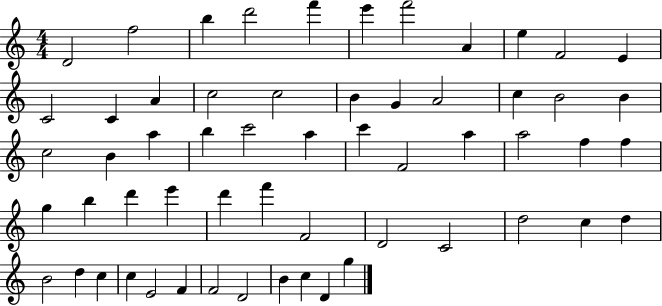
X:1
T:
M:4/4
L:1/8
K:C
D4 f4 | b2 d'4 f'2 | e'2 f'4 A2 | e2 F4 E2 |
C4 C2 A2 | c4 c4 | B2 G2 A4 | c2 B4 B2 |
c4 B2 a2 | b2 c'4 a2 | c'2 F4 a2 | a4 f2 f2 |
g2 b2 d'2 e'2 | d'2 f'2 F4 | D4 C4 | d4 c2 d2 |
B4 d2 c2 | c2 E4 F2 | F4 D4 | B2 c2 D2 g2 |]